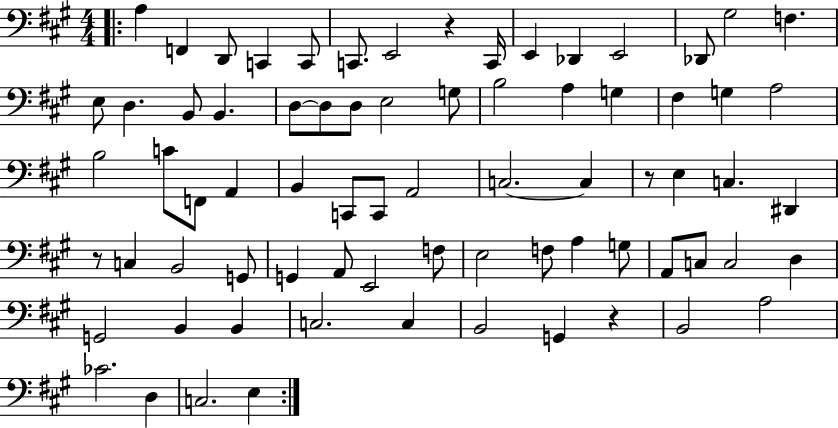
X:1
T:
M:4/4
L:1/8
K:A clef=bass
|: A,2 =F,,2 D,, =C,,2 =C,, | =C,,3/2 E,,4 z2 =C,,/2 | E,,2 _D,,2 E,,4 | _D,, G,4 =F,3 |
E, D,3 B,, B,,3 | D,- D, D, E,4 =G, | B,4 A,2 =G,2 | F,2 =G,2 A,4 |
B,4 =C =F,, A,,2 | B,,2 =C,, =C,, A,,4 | =C,6- =C,2 | z E,2 =C,3 ^D,,2 |
z =C,2 B,,4 =G,, | =G,,2 A,, E,,4 =F, | E,4 =F, A,2 =G, | A,, =C, =C,4 D,2 |
=G,,4 B,,2 B,,2 | =C,6 =C,2 | B,,4 =G,,2 z2 | B,,4 A,4 |
_C6 D,2 | =C,6 E,2 :|